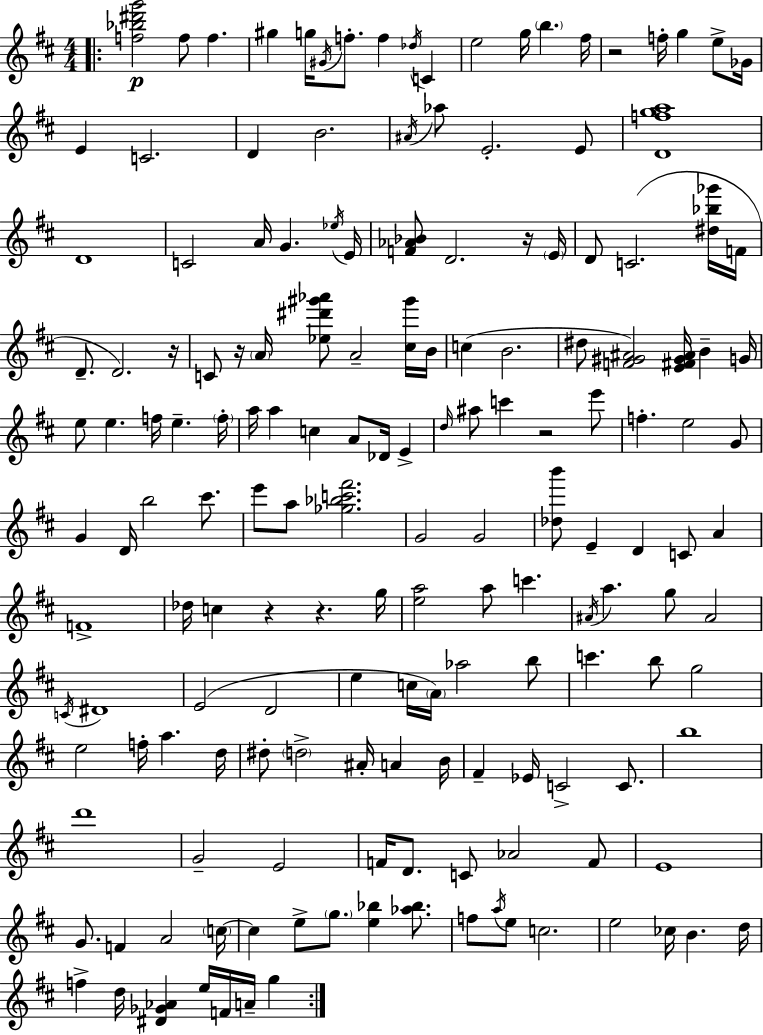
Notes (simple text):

[F5,Bb5,D#6,G6]/h F5/e F5/q. G#5/q G5/s {G#4/s} F5/e. F5/q {Db5/s} C4/q E5/h G5/s B5/q. F#5/s R/h F5/s G5/q E5/e Gb4/s E4/q C4/h. D4/q B4/h. {A#4/s} Ab5/e E4/h. E4/e [D4,F5,G5,A5]/w D4/w C4/h A4/s G4/q. {Eb5/s} E4/s [F4,Ab4,Bb4]/e D4/h. R/s E4/s D4/e C4/h. [D#5,Bb5,Gb6]/s F4/s D4/e. D4/h. R/s C4/e R/s A4/s [Eb5,D#6,G#6,Ab6]/e A4/h [C#5,G#6]/s B4/s C5/q B4/h. D#5/e [F4,G#4,A#4]/h [E4,F#4,G#4,A#4]/s B4/q G4/s E5/e E5/q. F5/s E5/q. F5/s A5/s A5/q C5/q A4/e Db4/s E4/q {D5/s} A#5/e C6/q R/h E6/e F5/q. E5/h G4/e G4/q D4/s B5/h C#6/e. E6/e A5/e [Gb5,Bb5,C6,F#6]/h. G4/h G4/h [Db5,B6]/e E4/q D4/q C4/e A4/q F4/w Db5/s C5/q R/q R/q. G5/s [E5,A5]/h A5/e C6/q. {A#4/s} A5/q. G5/e A#4/h {C4/s} D#4/w E4/h D4/h E5/q C5/s A4/s Ab5/h B5/e C6/q. B5/e G5/h E5/h F5/s A5/q. D5/s D#5/e D5/h A#4/s A4/q B4/s F#4/q Eb4/s C4/h C4/e. B5/w D6/w G4/h E4/h F4/s D4/e. C4/e Ab4/h F4/e E4/w G4/e. F4/q A4/h C5/s C5/q E5/e G5/e. [E5,Bb5]/q [Ab5,Bb5]/e. F5/e {A5/s} E5/e C5/h. E5/h Cb5/s B4/q. D5/s F5/q D5/s [D#4,Gb4,Ab4]/q E5/s F4/s A4/s G5/q